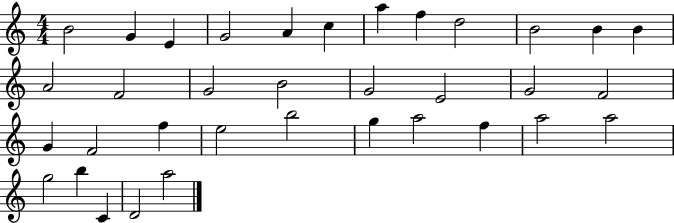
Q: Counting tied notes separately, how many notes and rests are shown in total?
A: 35